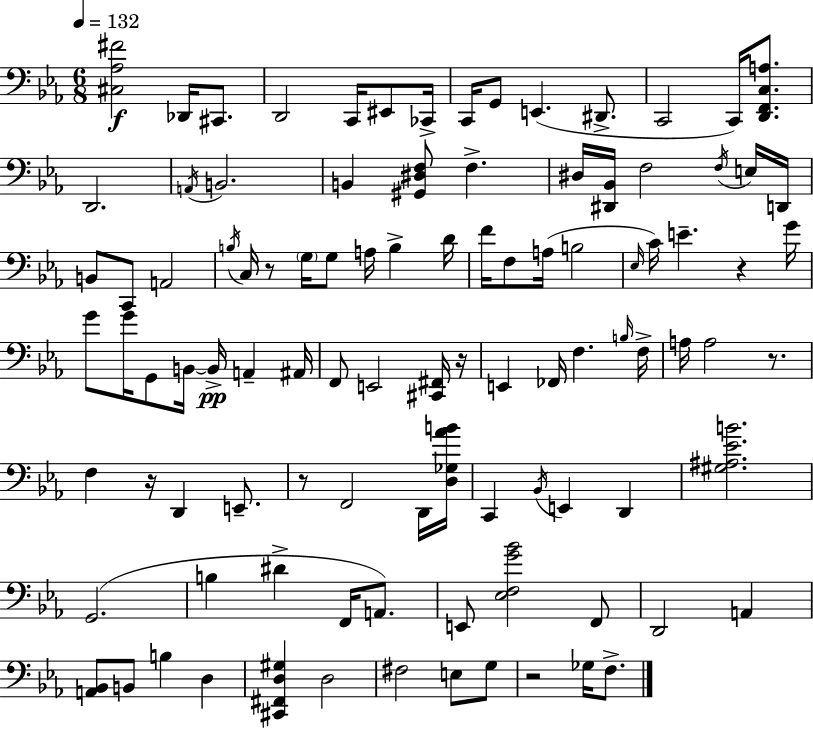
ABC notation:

X:1
T:
M:6/8
L:1/8
Q:1/4=132
K:Eb clef=bass
!f![^C,A,^F]4 _D,,/2 ^C,,3/2 | D,,4 C,,/2 ^E,, !accent!_C,,/2 | C,,/2 G,, (=E,,3 !accent!^D,,3/2 | C,,4 C,,/2) [D,,F,,C,=A,]3/2 |
D,,6 | {/=A,,/2} =B,,6 | =B,,2 [^G,,^D,F,] !accent!F,3 | ^D,/2 [^D,,B,,]/2 F,4 {/F,/2} =E,/2 =D,,/2 |
=B,, C,, =A,,4 | {/=B,/2} C,/2 z G,/2 G, =A,/2 !accent!=B,2 D/2 | F/2 F, (=A,/2 =B,4 | {E,/2} C/2) !tenuto!=E3 z2 G/2 |
G G/2 G,, =B,,/2- !pp!!accent!=B,,/2 !tenuto!=A,,2 ^A,,/2 | F,, =E,,4 [^C,,^F,,]/2 z/2 | =E,,2 _F,,/2 =F,3 {=B,/2} !accent!=F,/2 | =A,/2 =A,4 z3/2 |
F,2 z/2 D,,2 !tenuto!=E,,3/2 | z F,,4 D,,/2 [D,_G,A=B]/2 | C,,2 {/B,,/2} =E,,2 D,,2 | [^G,^A,E=B]6 |
(G,,6 | =B,2 !accent!^D2 F,,/2 =A,,3/2) | =E,, [_E,F,GB]4 F,, | D,,4 =A,,2 |
[=A,,B,,] =B,, =B,2 D,2 | [^C,,^F,,D,^G,]2 D,4 | ^F,4 =E, G, | z4 _G,/2 !accent!F,3/2 |]